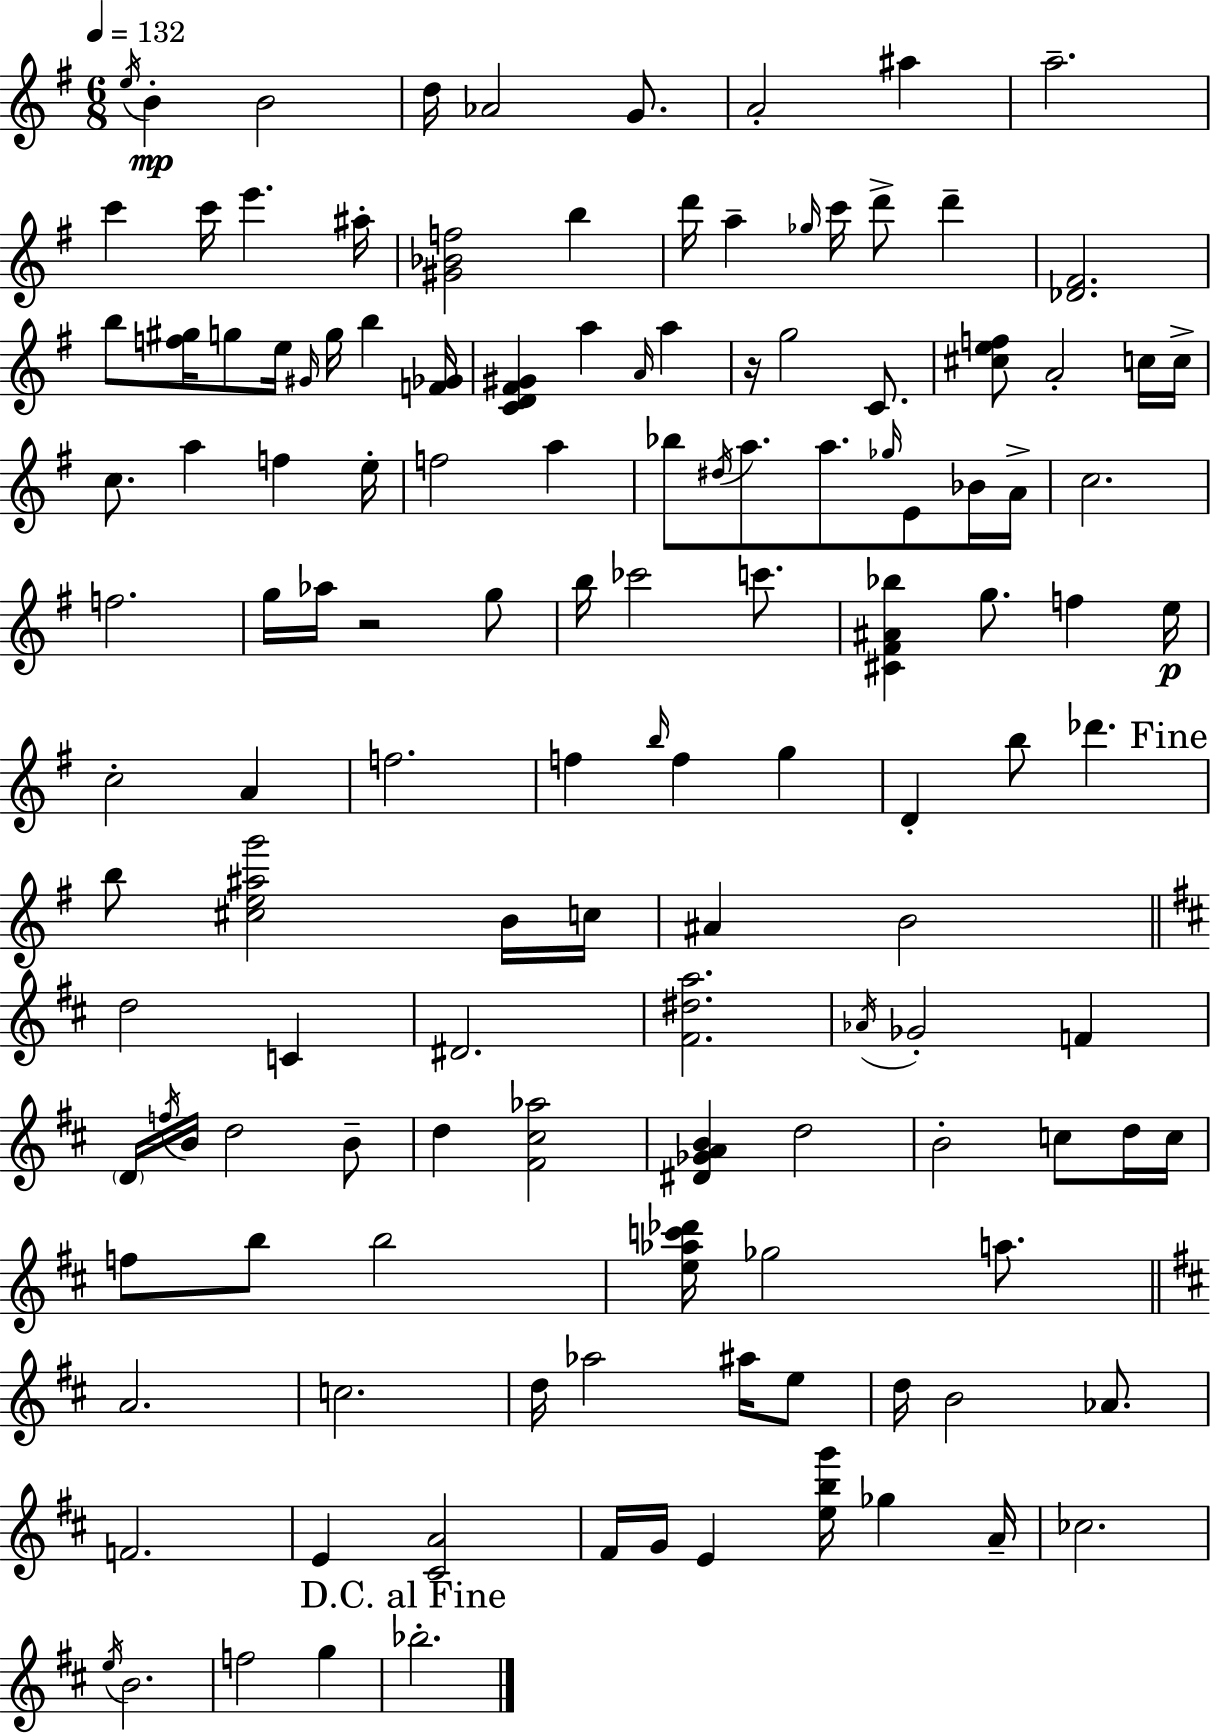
X:1
T:
M:6/8
L:1/8
Q:1/4=132
K:Em
{/e/2} !mp!.B2 B4 | d/2 _A4 G3/2 | .A4 ^a2 | !tenuto!a6 |
c'2 c'/2 e'3 .^a/2 | [^G_B=f]4 =b2 | d'/2 !tenuto!a2 {_g/2} c'/2 !accent!d' !tenuto!d'2 | [_DF]6 |
b [=f^g]/2 =g e/2 {^G/2} =g/2 b2 [=F_G]/2 | [CDF^G]2 a2 {A/2} a2 | z/2 g4 C3/2 | [^ce=f] .A4 =c/2 !accent!=c/2 |
c3/2 a2 =f2 .e/2 | =f4 a2 | _b {/^d/2} a3/2 a3/2 {_g/2} E _B/2 !accent!A/2 | c6 |
=f6 | g/2 _a/2 z4 g | b/2 _c'4 =c'3/2 | [^CF^A_b]2 g3/2 =f2 !p!e/2 |
.c4 A2 | =f6 | =f2 {b/2} =f2 g2 | .D2 b _d'3 "^Fine"|
b [^ce^ag']4 B/2 =c/2 | ^A2 B4 ||
K:Bm
d4 =C2 | ^D6 | [F^da]6 | {/_A/2} ._G4 =F2 |
D/2 {/=f/2} B/2 d4 !tenuto!B | d2 [Fc_a]4 | [^D_GAB]2 =d4 | .B4 =c d/2 =c/2 |
=f b b4 | [e_a=c'_d']/2 _g4 =a3/2 ||
K:D
A6 | =c6 | d/2 _a4 ^a/2 e | d/2 B4 _A3/2 |
=F6 | E2 [CA]4 | F/2 G/2 E2 [ebg']/2 _g2 !tenuto!A/2 | _c6 |
{/e/2} B6 | =f4 g2 | ._b6 "^D.C. al Fine"|]